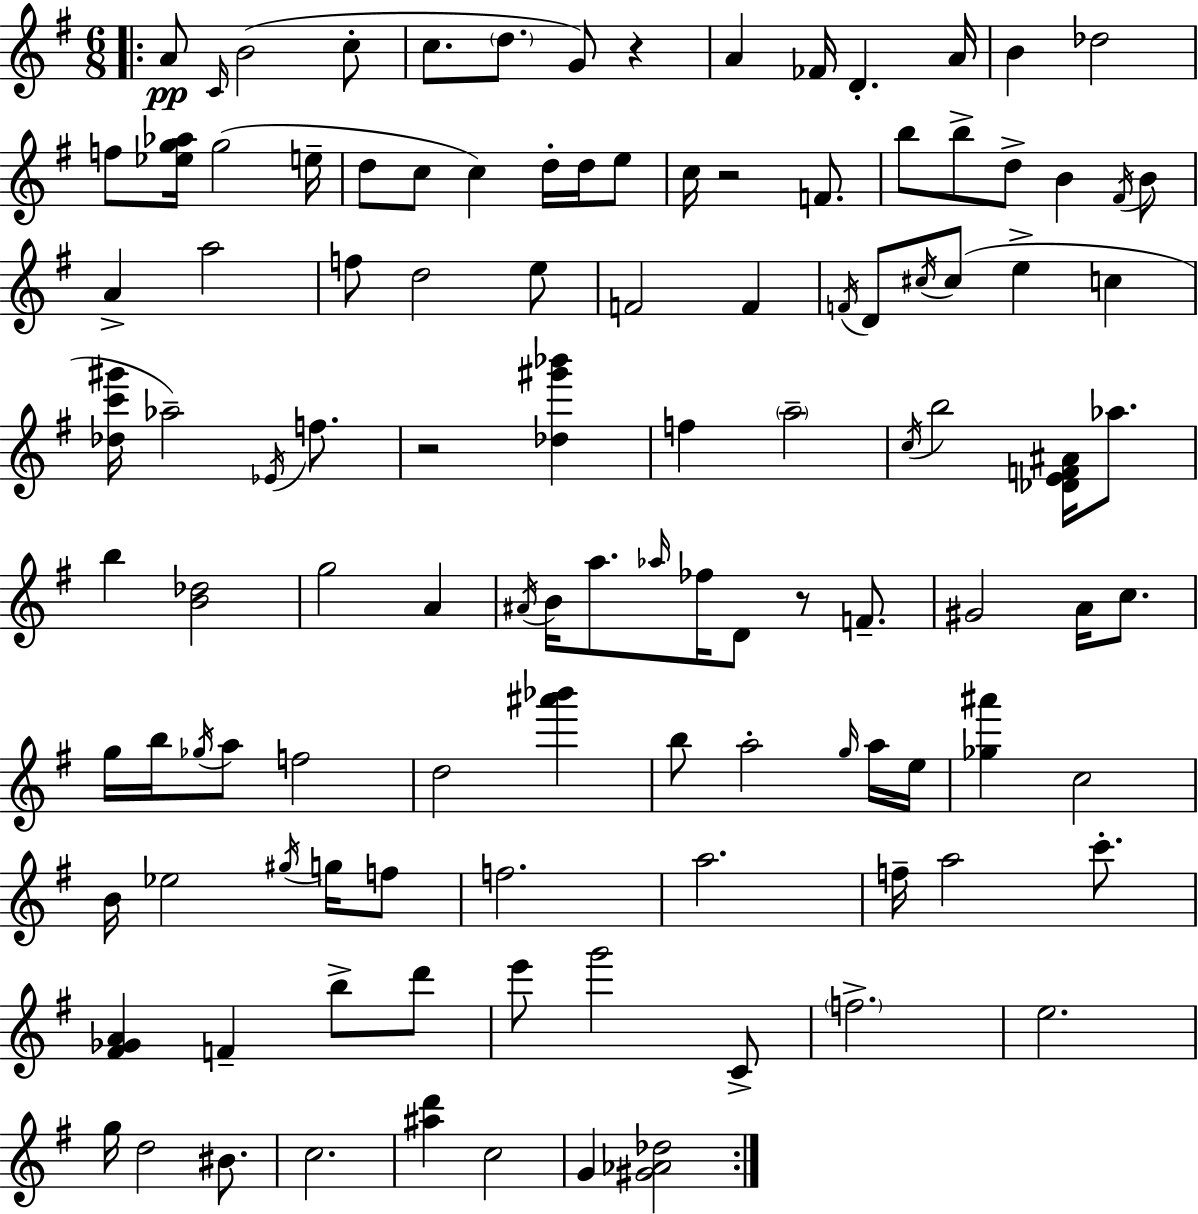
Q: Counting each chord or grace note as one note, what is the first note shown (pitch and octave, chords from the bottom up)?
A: A4